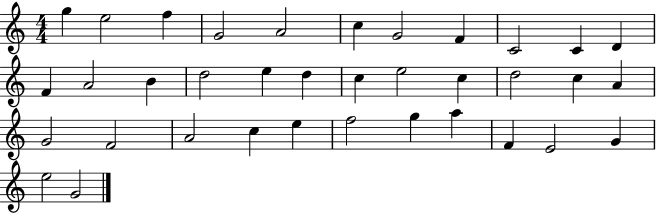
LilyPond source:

{
  \clef treble
  \numericTimeSignature
  \time 4/4
  \key c \major
  g''4 e''2 f''4 | g'2 a'2 | c''4 g'2 f'4 | c'2 c'4 d'4 | \break f'4 a'2 b'4 | d''2 e''4 d''4 | c''4 e''2 c''4 | d''2 c''4 a'4 | \break g'2 f'2 | a'2 c''4 e''4 | f''2 g''4 a''4 | f'4 e'2 g'4 | \break e''2 g'2 | \bar "|."
}